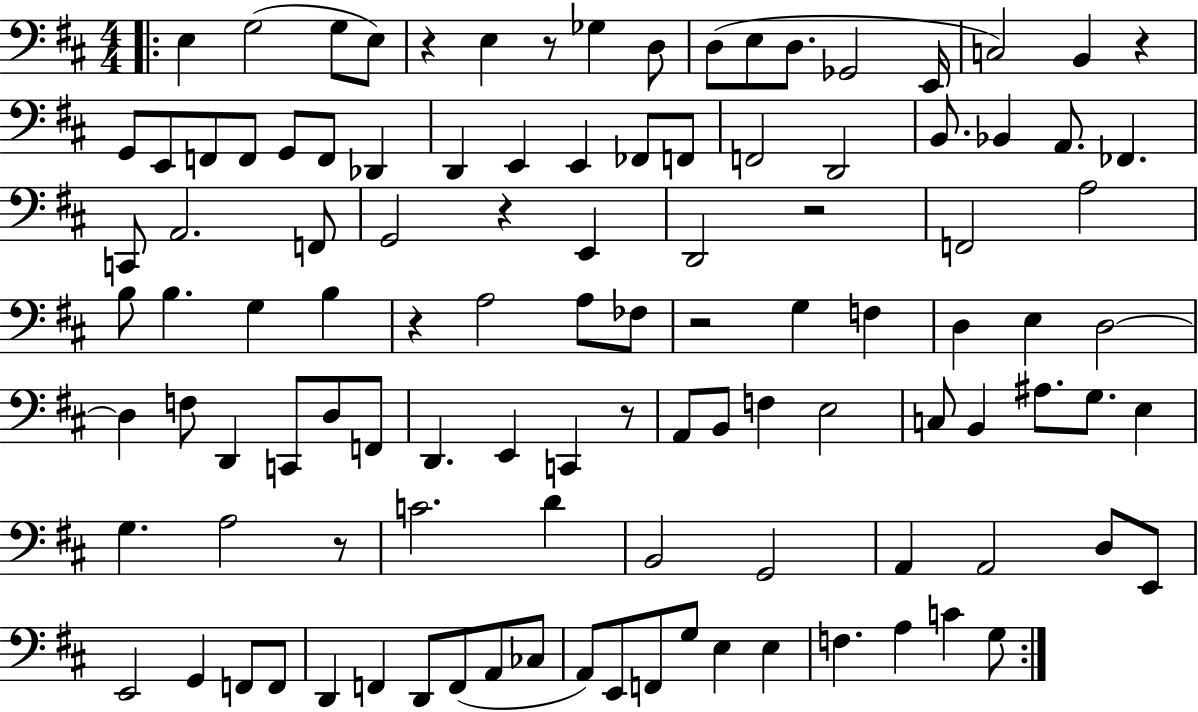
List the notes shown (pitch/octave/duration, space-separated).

E3/q G3/h G3/e E3/e R/q E3/q R/e Gb3/q D3/e D3/e E3/e D3/e. Gb2/h E2/s C3/h B2/q R/q G2/e E2/e F2/e F2/e G2/e F2/e Db2/q D2/q E2/q E2/q Fb2/e F2/e F2/h D2/h B2/e. Bb2/q A2/e. Fb2/q. C2/e A2/h. F2/e G2/h R/q E2/q D2/h R/h F2/h A3/h B3/e B3/q. G3/q B3/q R/q A3/h A3/e Fb3/e R/h G3/q F3/q D3/q E3/q D3/h D3/q F3/e D2/q C2/e D3/e F2/e D2/q. E2/q C2/q R/e A2/e B2/e F3/q E3/h C3/e B2/q A#3/e. G3/e. E3/q G3/q. A3/h R/e C4/h. D4/q B2/h G2/h A2/q A2/h D3/e E2/e E2/h G2/q F2/e F2/e D2/q F2/q D2/e F2/e A2/e Cb3/e A2/e E2/e F2/e G3/e E3/q E3/q F3/q. A3/q C4/q G3/e